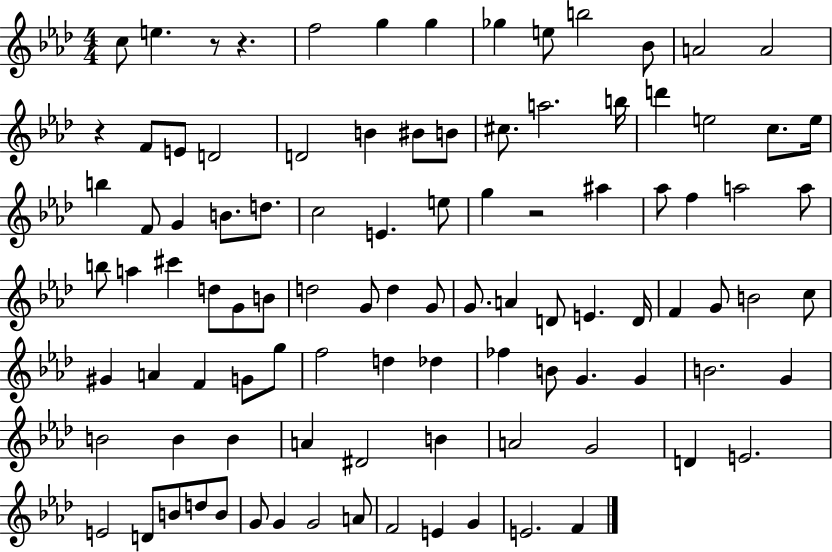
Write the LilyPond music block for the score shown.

{
  \clef treble
  \numericTimeSignature
  \time 4/4
  \key aes \major
  c''8 e''4. r8 r4. | f''2 g''4 g''4 | ges''4 e''8 b''2 bes'8 | a'2 a'2 | \break r4 f'8 e'8 d'2 | d'2 b'4 bis'8 b'8 | cis''8. a''2. b''16 | d'''4 e''2 c''8. e''16 | \break b''4 f'8 g'4 b'8. d''8. | c''2 e'4. e''8 | g''4 r2 ais''4 | aes''8 f''4 a''2 a''8 | \break b''8 a''4 cis'''4 d''8 g'8 b'8 | d''2 g'8 d''4 g'8 | g'8. a'4 d'8 e'4. d'16 | f'4 g'8 b'2 c''8 | \break gis'4 a'4 f'4 g'8 g''8 | f''2 d''4 des''4 | fes''4 b'8 g'4. g'4 | b'2. g'4 | \break b'2 b'4 b'4 | a'4 dis'2 b'4 | a'2 g'2 | d'4 e'2. | \break e'2 d'8 b'8 d''8 b'8 | g'8 g'4 g'2 a'8 | f'2 e'4 g'4 | e'2. f'4 | \break \bar "|."
}